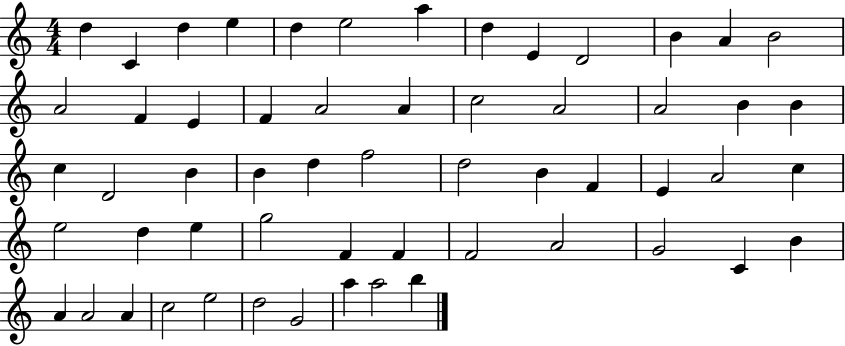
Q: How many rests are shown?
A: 0